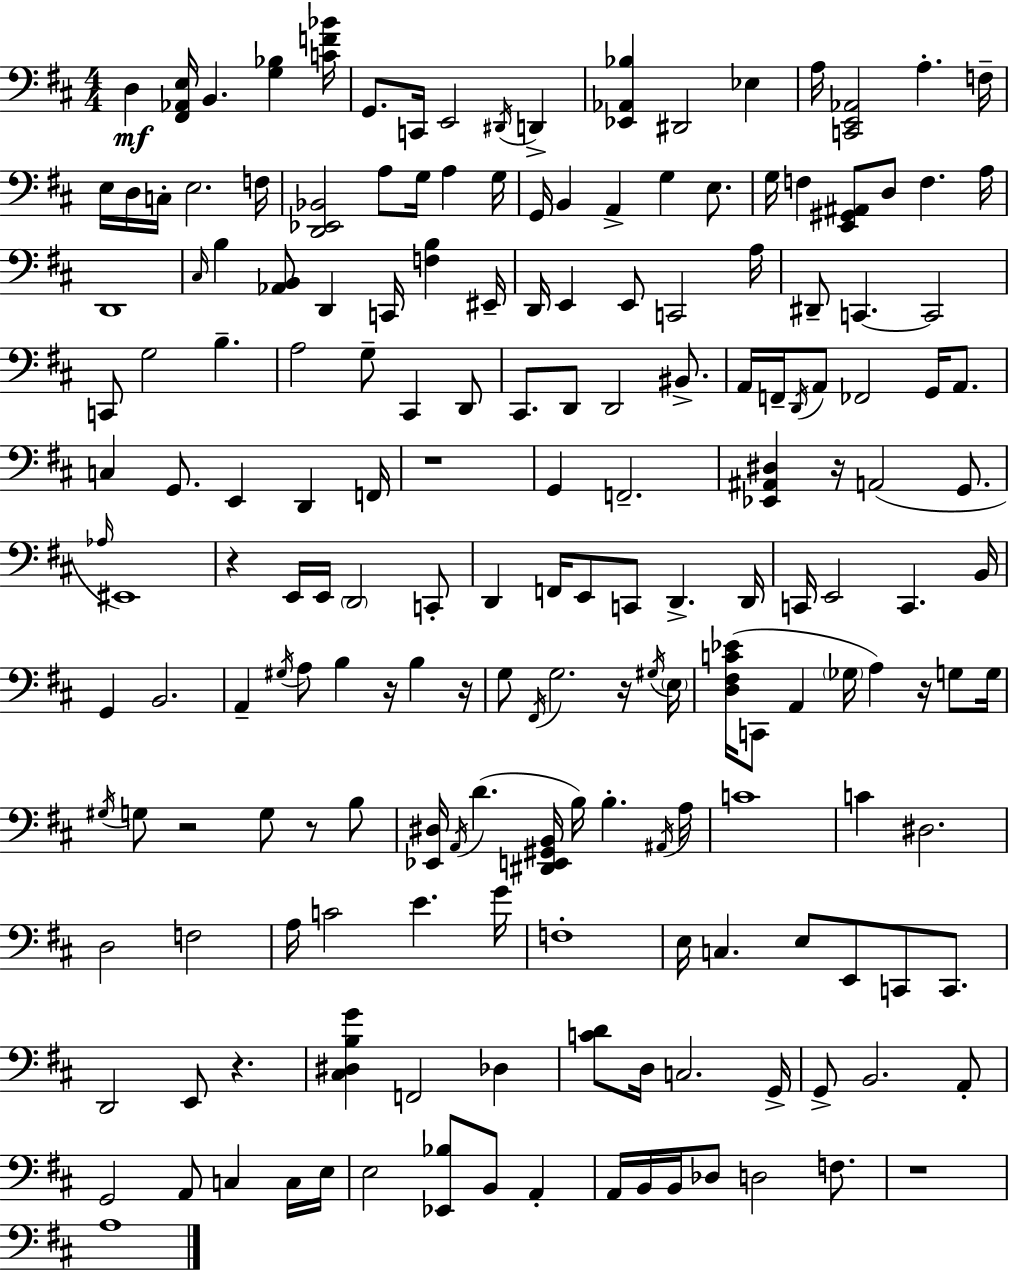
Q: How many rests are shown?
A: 11